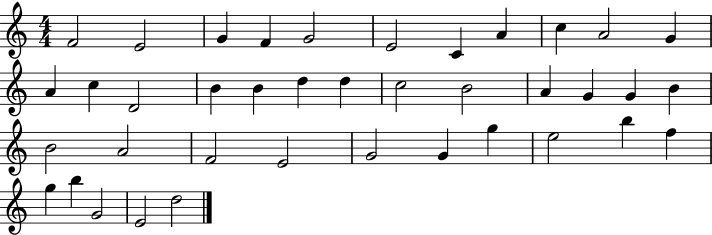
X:1
T:
M:4/4
L:1/8
K:C
F4 E4 | G2 F2 G4 | E4 C2 A2 | c2 A4 G2 |
A2 c2 D4 | B2 B2 d2 d2 | c4 B4 | A2 G2 G2 B2 |
B4 A4 | F4 E4 | G4 G2 g2 | e4 b2 f2 |
g2 b2 G4 | E4 d4 |]